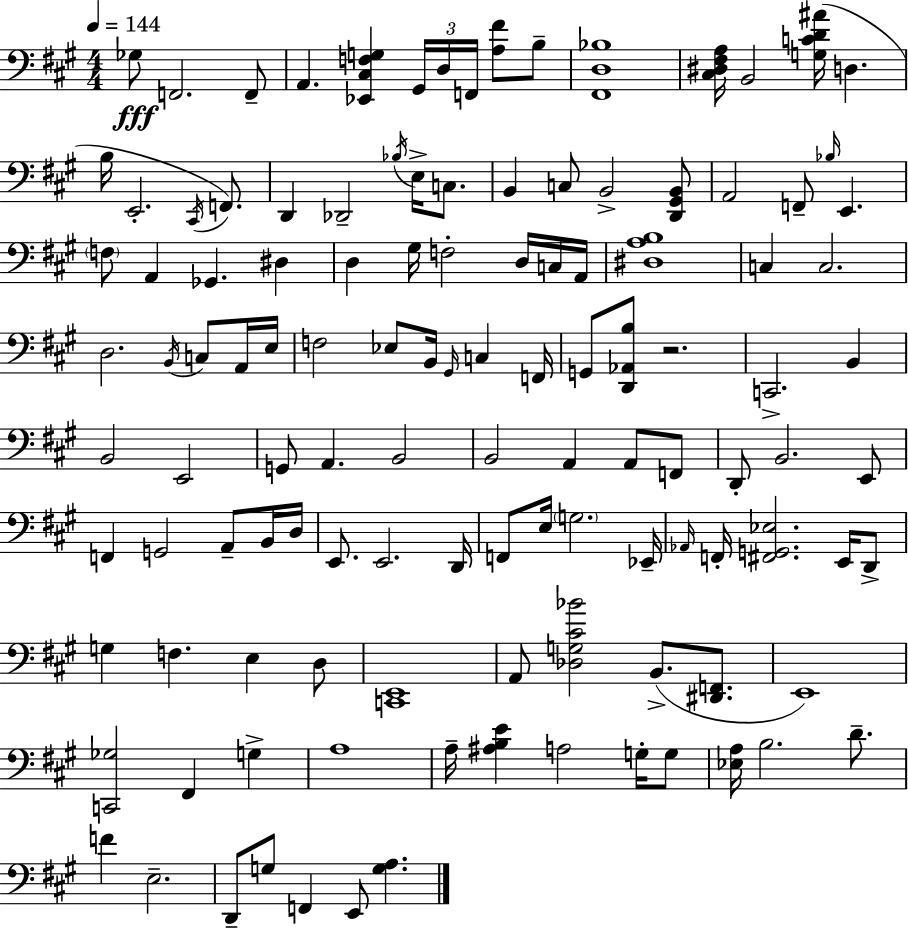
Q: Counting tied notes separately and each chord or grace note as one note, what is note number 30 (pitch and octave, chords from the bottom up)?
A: F2